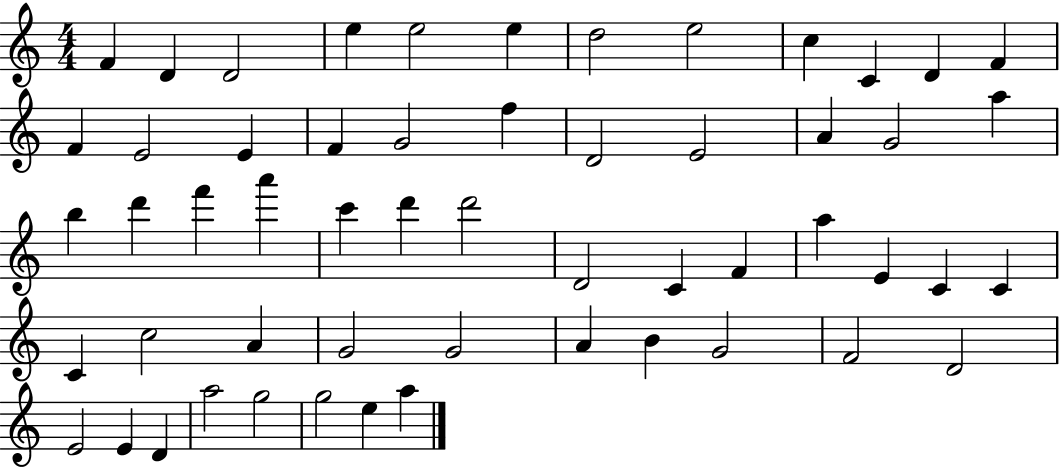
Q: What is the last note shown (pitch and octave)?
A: A5